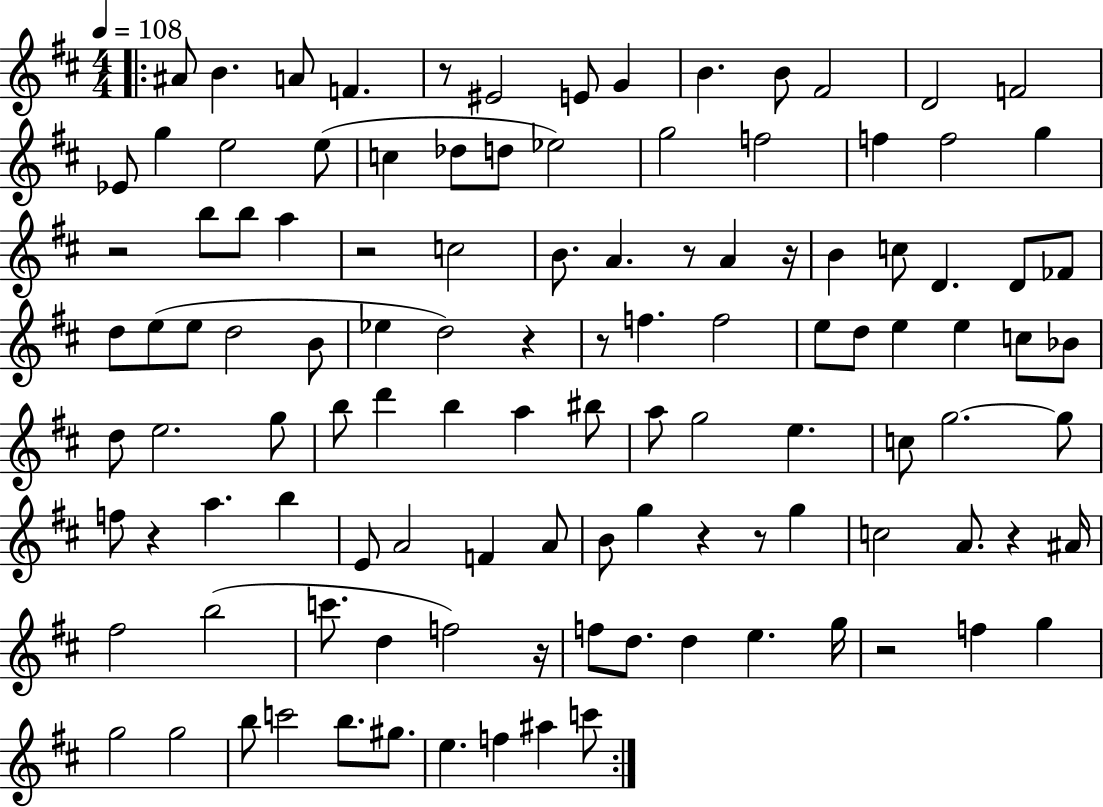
{
  \clef treble
  \numericTimeSignature
  \time 4/4
  \key d \major
  \tempo 4 = 108
  \repeat volta 2 { \bar ".|:" ais'8 b'4. a'8 f'4. | r8 eis'2 e'8 g'4 | b'4. b'8 fis'2 | d'2 f'2 | \break ees'8 g''4 e''2 e''8( | c''4 des''8 d''8 ees''2) | g''2 f''2 | f''4 f''2 g''4 | \break r2 b''8 b''8 a''4 | r2 c''2 | b'8. a'4. r8 a'4 r16 | b'4 c''8 d'4. d'8 fes'8 | \break d''8 e''8( e''8 d''2 b'8 | ees''4 d''2) r4 | r8 f''4. f''2 | e''8 d''8 e''4 e''4 c''8 bes'8 | \break d''8 e''2. g''8 | b''8 d'''4 b''4 a''4 bis''8 | a''8 g''2 e''4. | c''8 g''2.~ g''8 | \break f''8 r4 a''4. b''4 | e'8 a'2 f'4 a'8 | b'8 g''4 r4 r8 g''4 | c''2 a'8. r4 ais'16 | \break fis''2 b''2( | c'''8. d''4 f''2) r16 | f''8 d''8. d''4 e''4. g''16 | r2 f''4 g''4 | \break g''2 g''2 | b''8 c'''2 b''8. gis''8. | e''4. f''4 ais''4 c'''8 | }
}